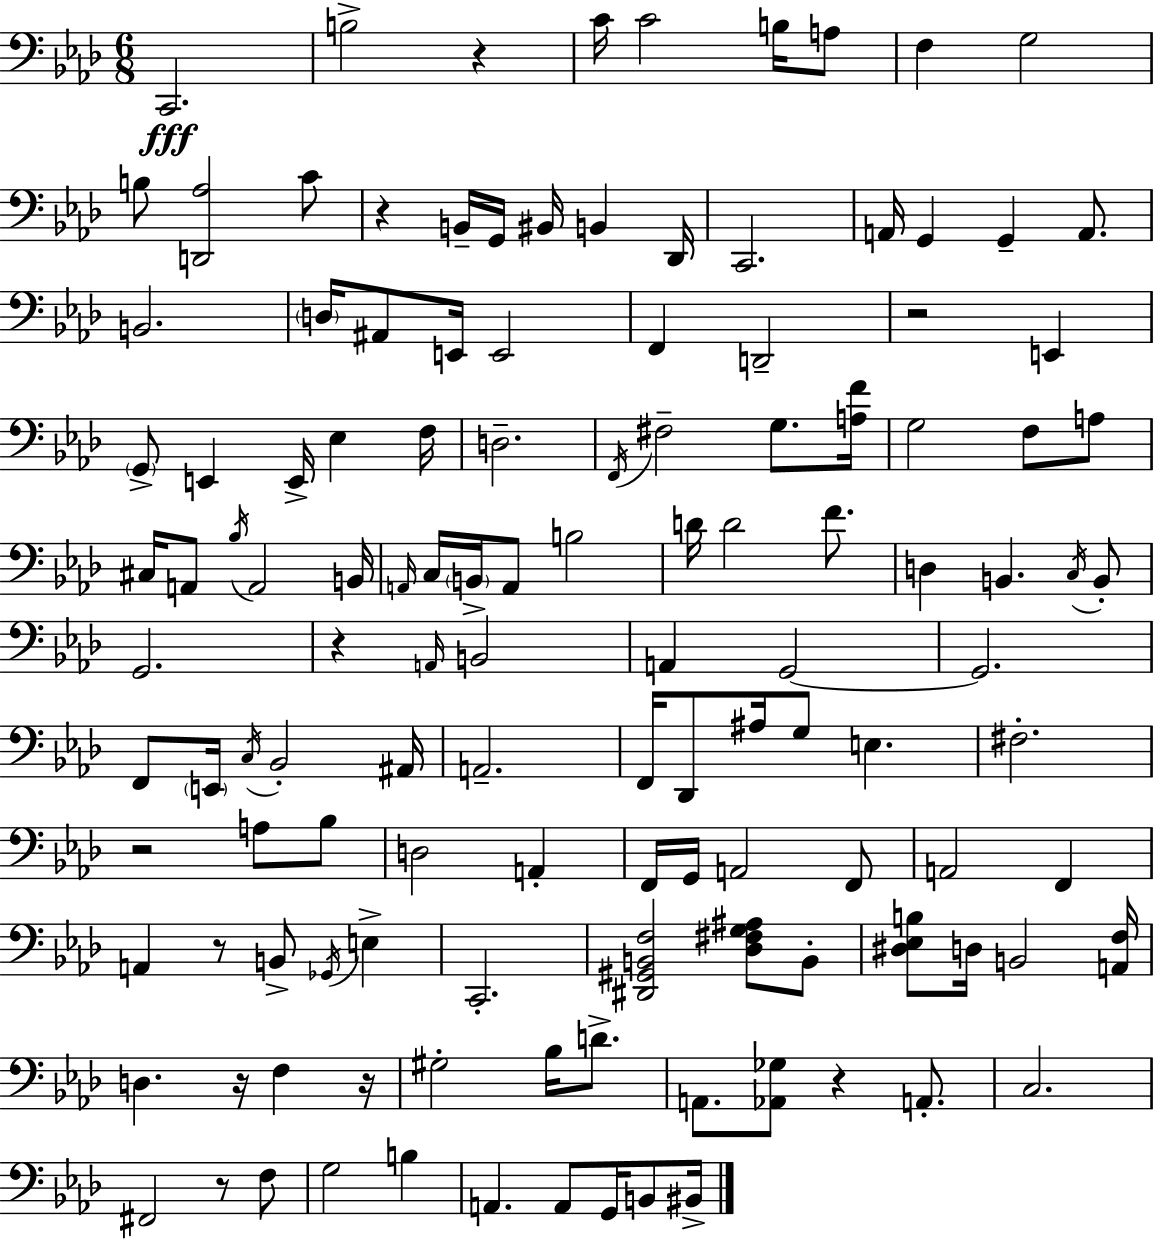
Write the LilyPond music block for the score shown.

{
  \clef bass
  \numericTimeSignature
  \time 6/8
  \key aes \major
  c,2.\fff | b2-> r4 | c'16 c'2 b16 a8 | f4 g2 | \break b8 <d, aes>2 c'8 | r4 b,16-- g,16 bis,16 b,4 des,16 | c,2. | a,16 g,4 g,4-- a,8. | \break b,2. | \parenthesize d16 ais,8 e,16 e,2 | f,4 d,2-- | r2 e,4 | \break \parenthesize g,8-> e,4 e,16-> ees4 f16 | d2.-- | \acciaccatura { f,16 } fis2-- g8. <a f'>16 | g2 f8 a8 | \break cis16 a,8 \acciaccatura { bes16 } a,2 b,16 | \grace { a,16 } c16 \parenthesize b,16-> a,8 b2 | d'16 d'2 f'8. | d4 b,4. \acciaccatura { c16 } b,8-. | \break g,2. | r4 \grace { a,16 } b,2 | a,4 g,2~ | g,2. | \break f,8 \parenthesize e,16 \acciaccatura { c16 } bes,2-. ais,16 | a,2.-- | f,16 des,8 ais16 g8 e4. | fis2.-. | \break r2 a8 bes8 | d2 a,4-. | f,16 g,16 a,2 f,8 | a,2 f,4 | \break a,4 r8 b,8-> \acciaccatura { ges,16 } e4-> | c,2.-. | <dis, gis, b, f>2 <des fis g ais>8 b,8-. | <dis ees b>8 d16 b,2 <a, f>16 | \break d4. r16 f4 r16 | gis2-. bes16 d'8.-> | a,8. <aes, ges>8 r4 a,8.-. | c2. | \break fis,2 r8 f8 | g2 b4 | a,4. a,8 g,16 b,8 bis,16-> | \bar "|."
}